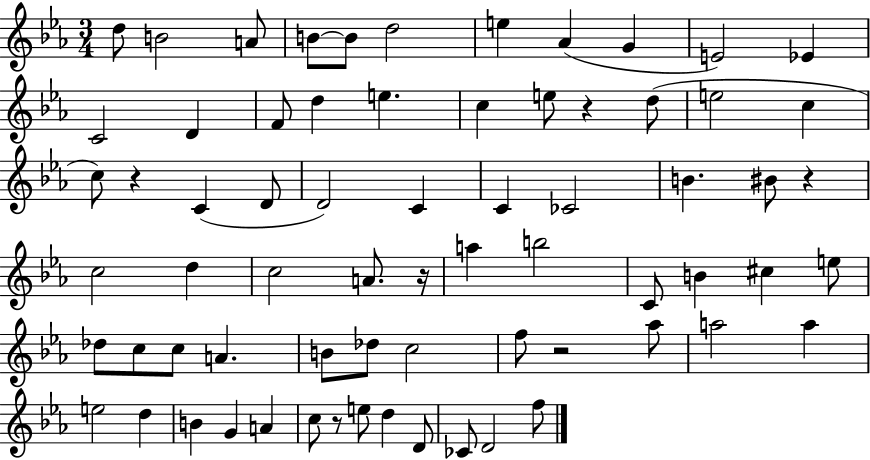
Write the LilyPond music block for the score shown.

{
  \clef treble
  \numericTimeSignature
  \time 3/4
  \key ees \major
  d''8 b'2 a'8 | b'8~ b'8 d''2 | e''4 aes'4( g'4 | e'2) ees'4 | \break c'2 d'4 | f'8 d''4 e''4. | c''4 e''8 r4 d''8( | e''2 c''4 | \break c''8) r4 c'4( d'8 | d'2) c'4 | c'4 ces'2 | b'4. bis'8 r4 | \break c''2 d''4 | c''2 a'8. r16 | a''4 b''2 | c'8 b'4 cis''4 e''8 | \break des''8 c''8 c''8 a'4. | b'8 des''8 c''2 | f''8 r2 aes''8 | a''2 a''4 | \break e''2 d''4 | b'4 g'4 a'4 | c''8 r8 e''8 d''4 d'8 | ces'8 d'2 f''8 | \break \bar "|."
}